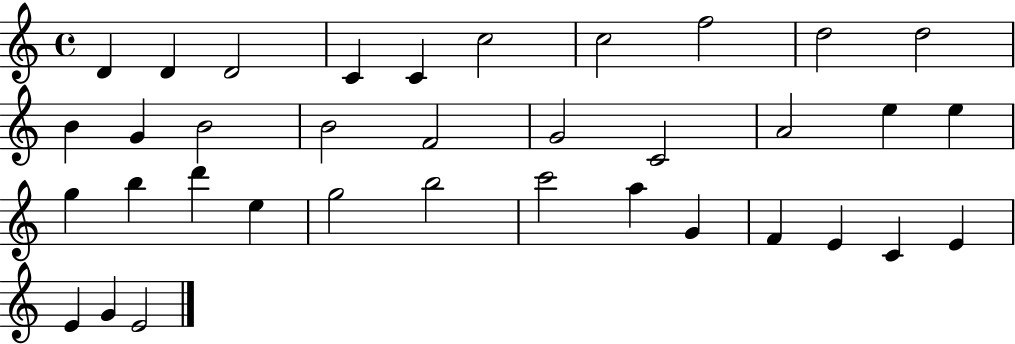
{
  \clef treble
  \time 4/4
  \defaultTimeSignature
  \key c \major
  d'4 d'4 d'2 | c'4 c'4 c''2 | c''2 f''2 | d''2 d''2 | \break b'4 g'4 b'2 | b'2 f'2 | g'2 c'2 | a'2 e''4 e''4 | \break g''4 b''4 d'''4 e''4 | g''2 b''2 | c'''2 a''4 g'4 | f'4 e'4 c'4 e'4 | \break e'4 g'4 e'2 | \bar "|."
}